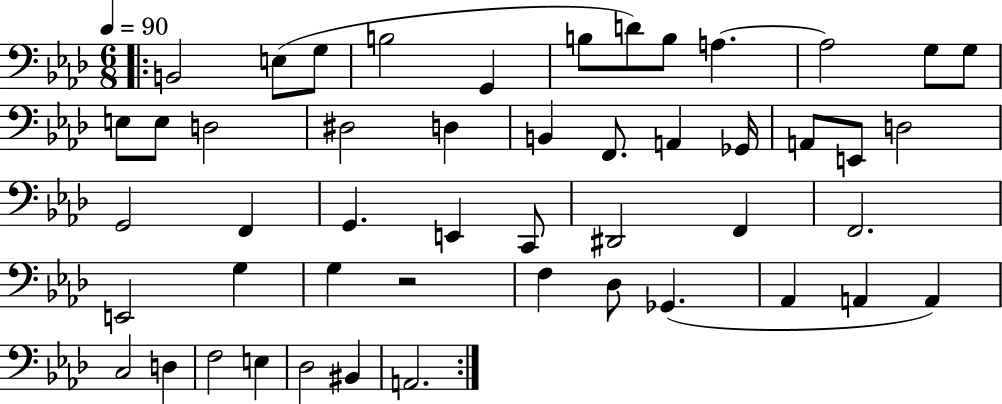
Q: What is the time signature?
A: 6/8